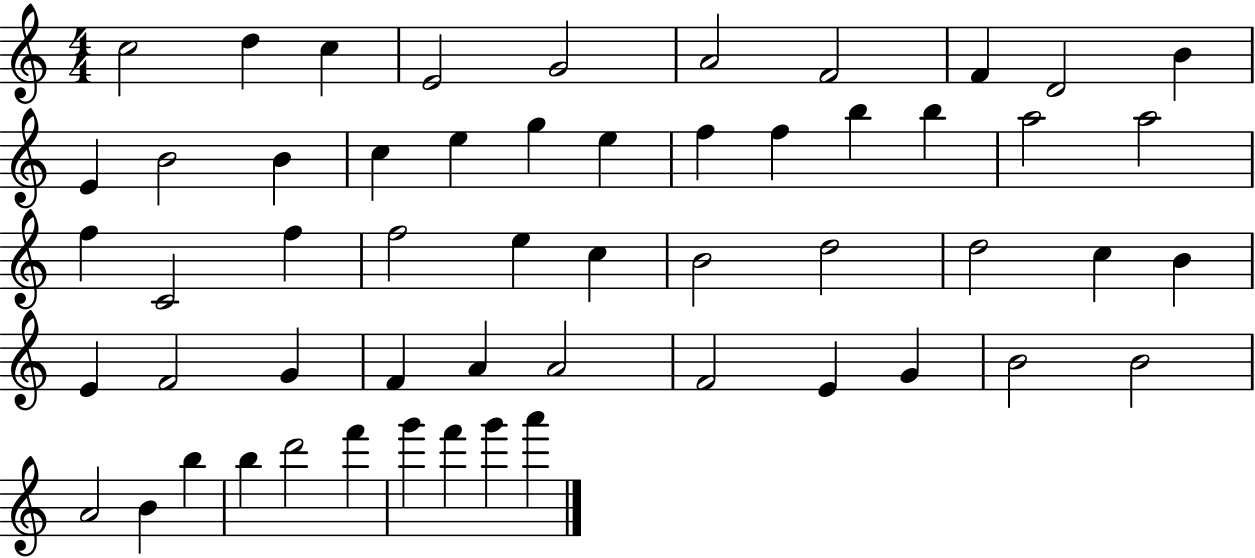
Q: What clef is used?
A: treble